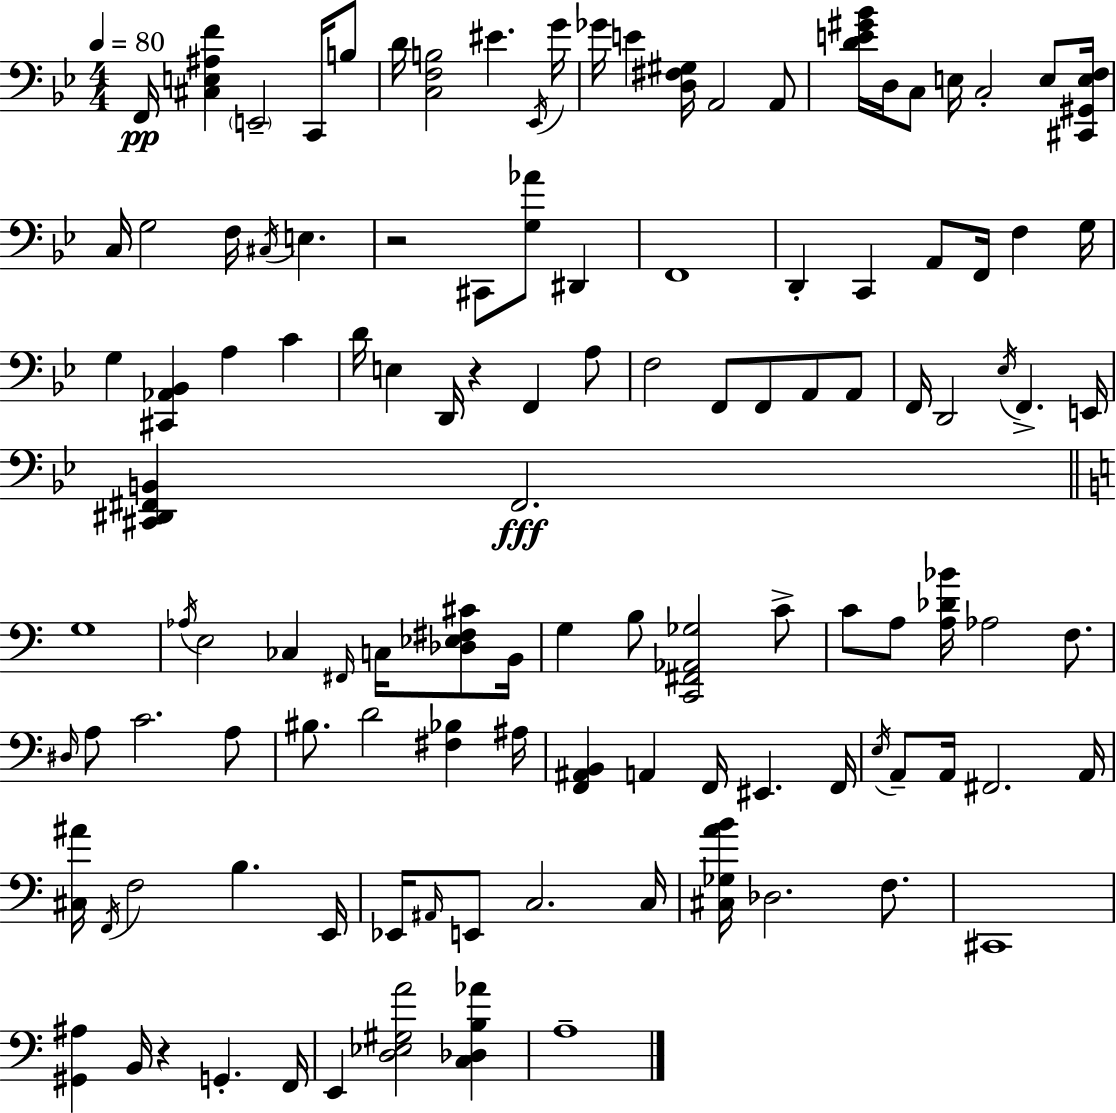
{
  \clef bass
  \numericTimeSignature
  \time 4/4
  \key g \minor
  \tempo 4 = 80
  f,16\pp <cis e ais f'>4 \parenthesize e,2-- c,16 b8 | d'16 <c f b>2 eis'4. \acciaccatura { ees,16 } g'16 | ges'16 e'4 <d fis gis>16 a,2 a,8 | <d' e' gis' bes'>16 d16 c8 e16 c2-. e8 <cis, gis, e f>16 | \break c16 g2 f16 \acciaccatura { cis16 } e4. | r2 cis,8 <g aes'>8 dis,4 | f,1 | d,4-. c,4 a,8 f,16 f4 g16 | \break g4 <cis, aes, bes,>4 a4 c'4 | d'16 e4 d,16 r4 f,4 a8 | f2 f,8 f,8 a,8 a,8 | f,16 d,2 \acciaccatura { ees16 } f,4.-> e,16 | \break <cis, dis, fis, b,>4 fis,2.\fff | \bar "||" \break \key a \minor g1 | \acciaccatura { aes16 } e2 ces4 \grace { fis,16 } c16 <des ees fis cis'>8 b,16 | g4 b8 <c, fis, aes, ges>2 c'8-> | c'8 a8 <a des' bes'>16 aes2 f8. | \break \grace { dis16 } a8 c'2. a8 | bis8. d'2 <fis bes>4 ais16 | <f, ais, b,>4 a,4 f,16 eis,4. f,16 | \acciaccatura { e16 } a,8-- a,16 fis,2. a,16 | \break <cis ais'>16 \acciaccatura { f,16 } f2 b4. e,16 | ees,16 \grace { ais,16 } e,8 c2. c16 | <cis ges a' b'>16 des2. f8. | cis,1 | \break <gis, ais>4 b,16 r4 g,4.-. f,16 | e,4 <d ees gis a'>2 <c des b aes'>4 | a1-- | \bar "|."
}